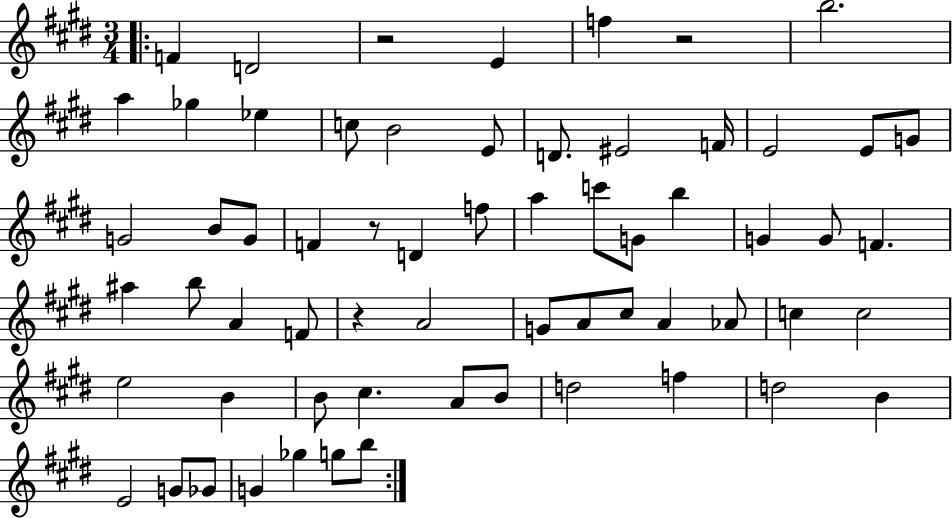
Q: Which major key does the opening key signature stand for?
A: E major